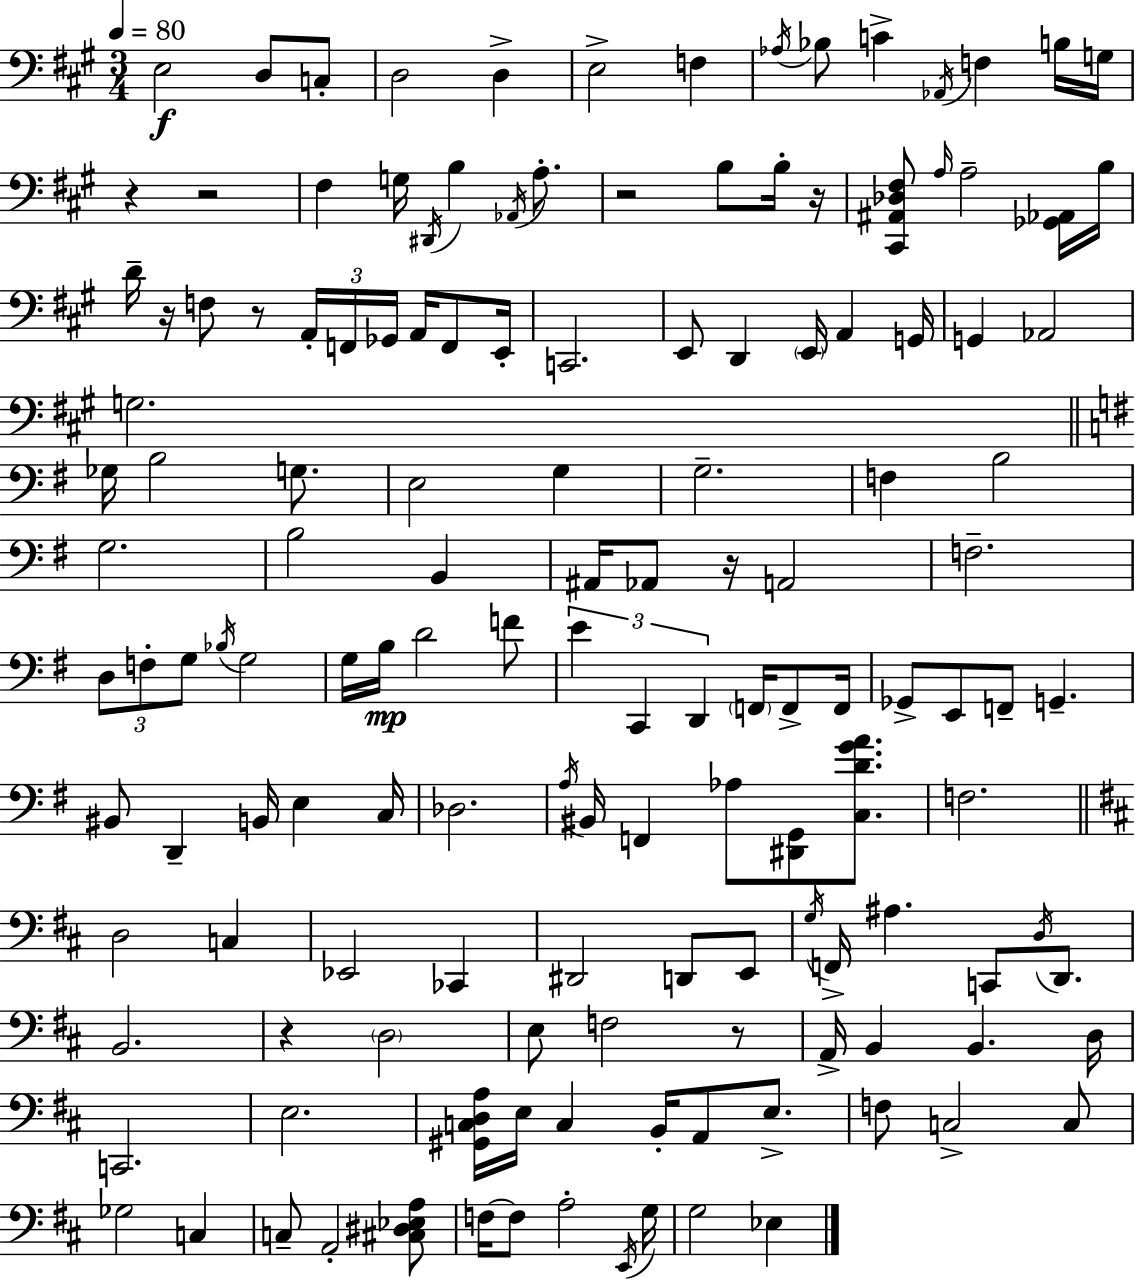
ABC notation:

X:1
T:
M:3/4
L:1/8
Q:1/4=80
K:A clef=bass
!f!E,4 D, .=C, | D,4 !accent!D,2 | !accent!E,4 =F,2 | {/_A,/2} _B, !accent!=C2 {/_A,,/2} =F,2 =B,/2 =G,/2 |
z2 z4 | F,2 =G,/2 {/^D,,/2} B,2 {/_A,,/2} .=A,3/2 | z4 B, .B,/2 z/2 | [C,,^A,,_D,F,] {=A,/2} !tenuto!=A,4 [_G,,_A,,]/2 B,/2 |
!tenuto!D/2 z/2 =F, z (3.A,,/2 =F,,/2 _G,,/2 A,,/2 =F,, .E,,/2 | =C,,6 | E,, D,,2 E,,/2 A,,2 =G,,/2 | =G,,2 _A,,4 |
=G,6 ||
K:G clef=bass
_G,/2 B,4 =G,3/2 | E,4 G,2 | !tenuto!G,6 | =F,2 B,4 |
G,6 | B,4 B,,2 | ^A,,/2 _A,, z/2 =A,,4 | !tenuto!=F,6 |
(3D, .=F, G, {/_B,/2} G,4 | G,/2 !mp!B,/2 D4 =F | (3E2 C,,2 D,,2 =F,,/2 !accent!=F,, =F,,/2 | !accent!_G,, E,, !tenuto!=F,, !tenuto!=G,,3 |
^B,, !tenuto!D,,2 =B,,/2 E,2 C,/2 | _D,6 | {/A,/2} ^B,,/2 =F,,2 _A, [^D,,G,,] [C,=DG=A]3/2 | =F,6 ||
K:Bm clef=bass
D,4 =C,2 | _E,,4 _C,,2 | ^D,,4 =D,, E,, | {/G,/2} !accent!=F,,/2 ^A,3 =C,, {/D,/2} D,,3/2 |
B,,6 | z2 D,4 | E, =F,4 z | !accent!A,,/2 B,,2 B,,3 D,/2 |
=C,,6 | E,6 | [^G,,=C,D,A,]/2 E,/2 =C,2 .B,,/2 A,, !accent!E,3/2 | =F, !accent!=C,4 =C, |
_G,4 =C,2 | !tenuto!=C, .A,,4 [^C,^D,_E,A,] | =F,/2- =F, .A,4 {/E,,/2} G,/2 | G,4 _E,2 |]